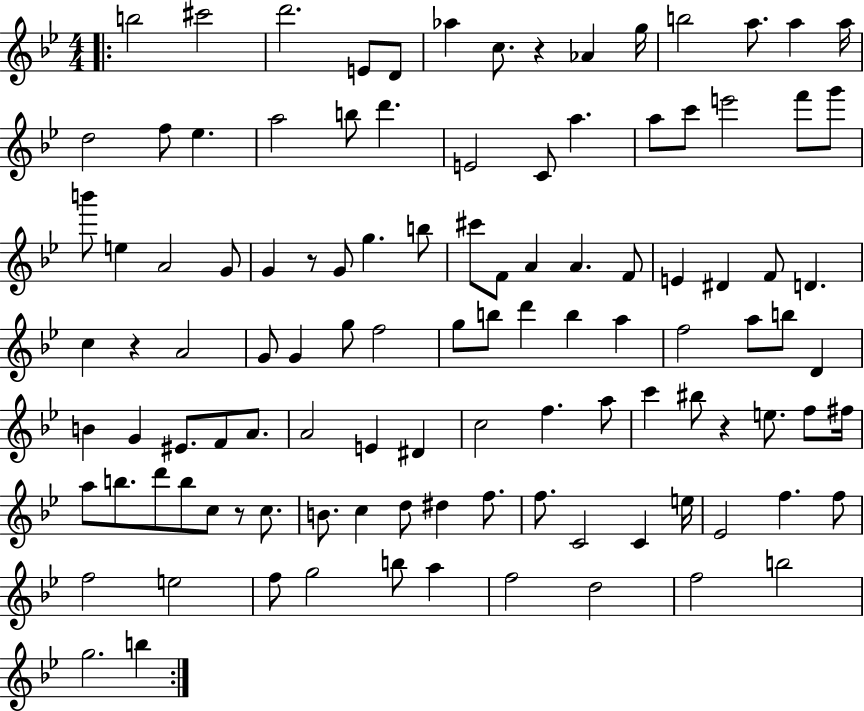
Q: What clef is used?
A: treble